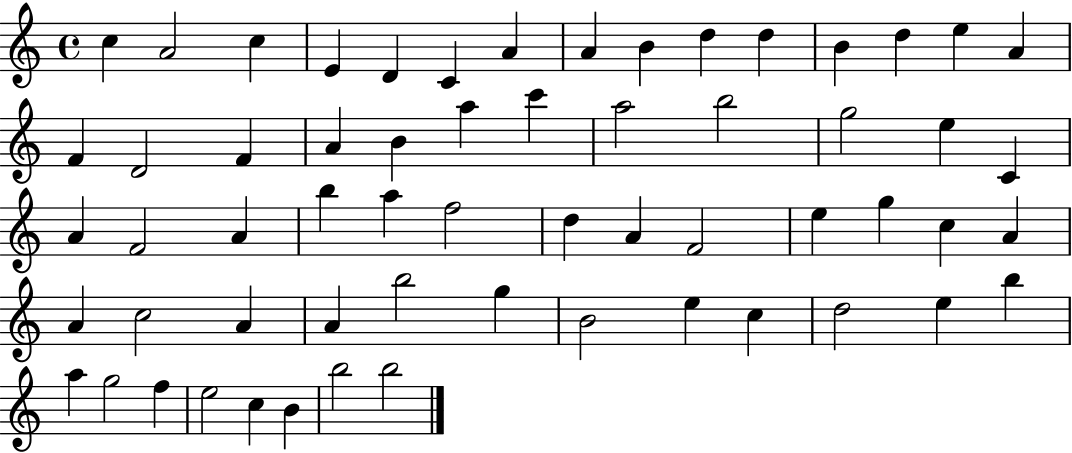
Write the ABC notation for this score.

X:1
T:
M:C
L:1/8
K:C
c2 A4 c2 | E2 D2 C2 A2 | A2 B2 d2 d2 | B2 d2 e2 A2 |
F2 D4 F2 | A2 B2 a2 c'2 | a4 b4 | g4 e2 C2 |
A2 F4 A2 | b2 a2 f4 | d2 A2 F4 | e2 g2 c2 A2 |
A2 c4 A2 | A2 b4 g2 | B4 e2 c2 | d4 e2 b2 |
a2 g4 f2 | e4 c2 B2 | b4 b4 |]